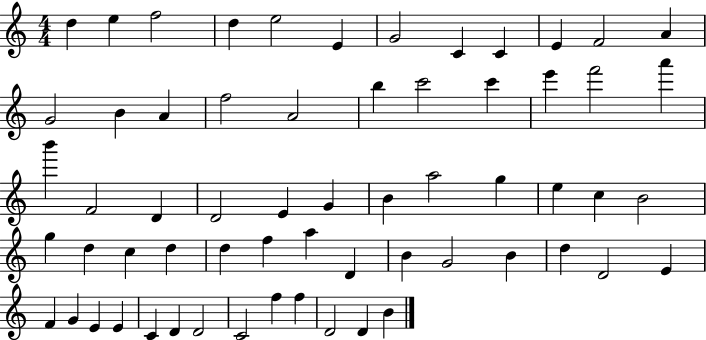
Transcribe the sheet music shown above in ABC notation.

X:1
T:
M:4/4
L:1/8
K:C
d2 e2 f4 | d2 e4 E2 | G4 C2 C2 | E2 F4 A2 |
G4 B2 A2 | f4 A4 | b2 c'4 c'2 | e'2 f'4 a'2 |
b'2 F4 D2 | D4 E2 G2 | B2 a4 g2 | e2 c2 B4 |
g2 d2 c2 d2 | d2 f2 a2 D2 | B2 G4 B2 | d2 D4 E2 |
F2 G2 E2 E2 | C2 D2 D4 | C4 f2 f2 | D4 D2 B2 |]